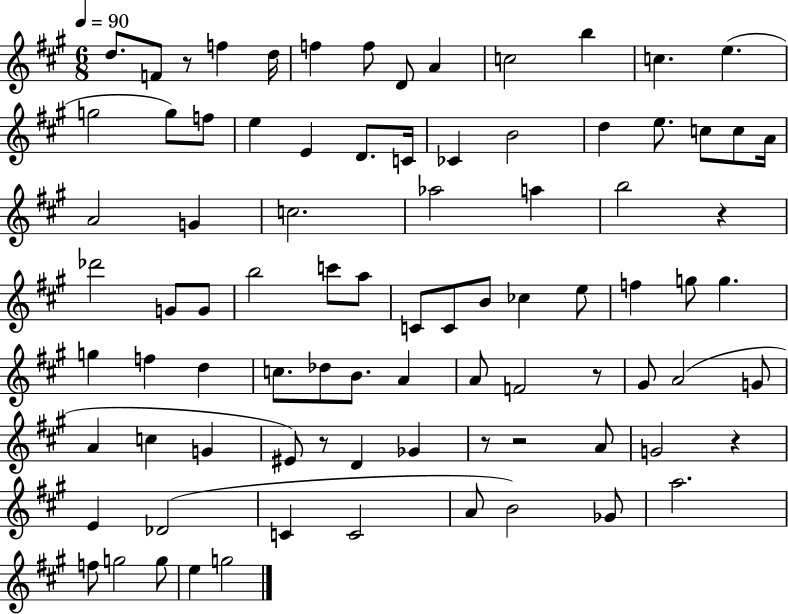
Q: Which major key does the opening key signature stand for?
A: A major